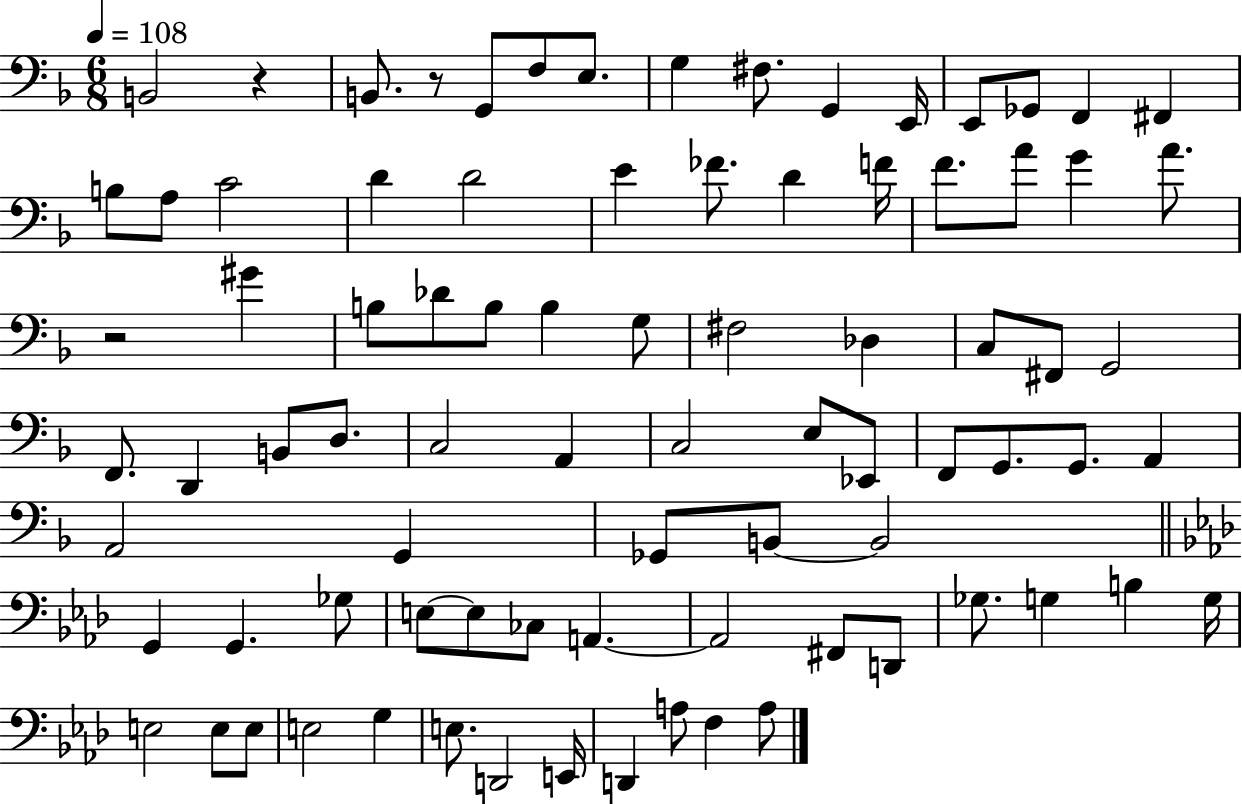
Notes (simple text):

B2/h R/q B2/e. R/e G2/e F3/e E3/e. G3/q F#3/e. G2/q E2/s E2/e Gb2/e F2/q F#2/q B3/e A3/e C4/h D4/q D4/h E4/q Fb4/e. D4/q F4/s F4/e. A4/e G4/q A4/e. R/h G#4/q B3/e Db4/e B3/e B3/q G3/e F#3/h Db3/q C3/e F#2/e G2/h F2/e. D2/q B2/e D3/e. C3/h A2/q C3/h E3/e Eb2/e F2/e G2/e. G2/e. A2/q A2/h G2/q Gb2/e B2/e B2/h G2/q G2/q. Gb3/e E3/e E3/e Cb3/e A2/q. A2/h F#2/e D2/e Gb3/e. G3/q B3/q G3/s E3/h E3/e E3/e E3/h G3/q E3/e. D2/h E2/s D2/q A3/e F3/q A3/e